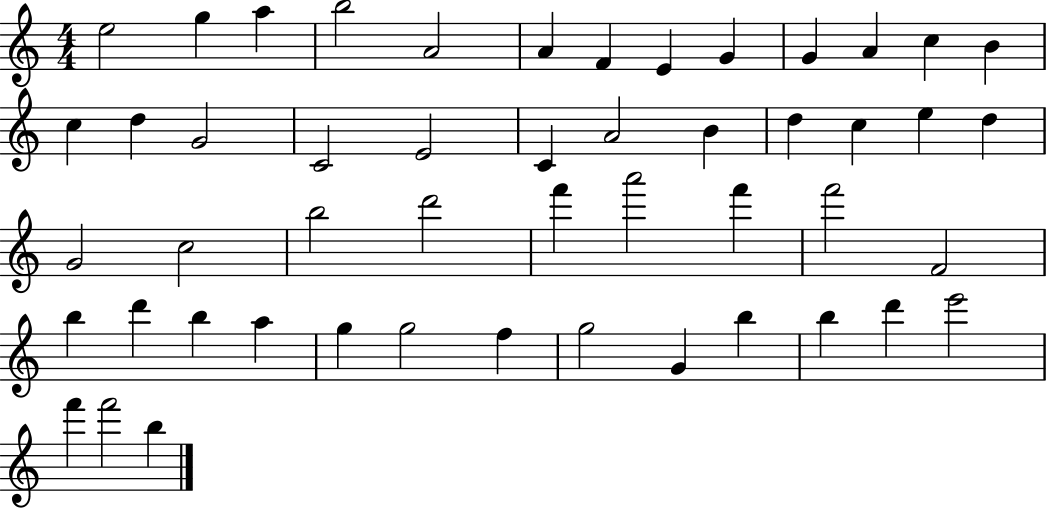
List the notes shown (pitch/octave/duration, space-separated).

E5/h G5/q A5/q B5/h A4/h A4/q F4/q E4/q G4/q G4/q A4/q C5/q B4/q C5/q D5/q G4/h C4/h E4/h C4/q A4/h B4/q D5/q C5/q E5/q D5/q G4/h C5/h B5/h D6/h F6/q A6/h F6/q F6/h F4/h B5/q D6/q B5/q A5/q G5/q G5/h F5/q G5/h G4/q B5/q B5/q D6/q E6/h F6/q F6/h B5/q